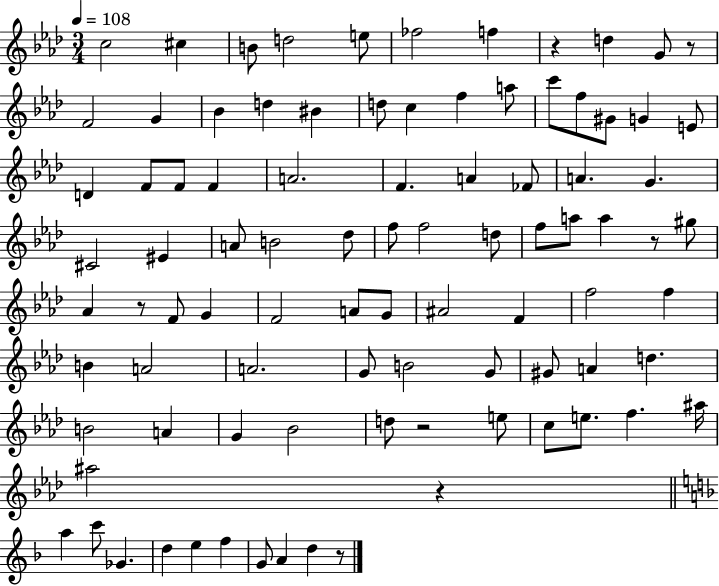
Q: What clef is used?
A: treble